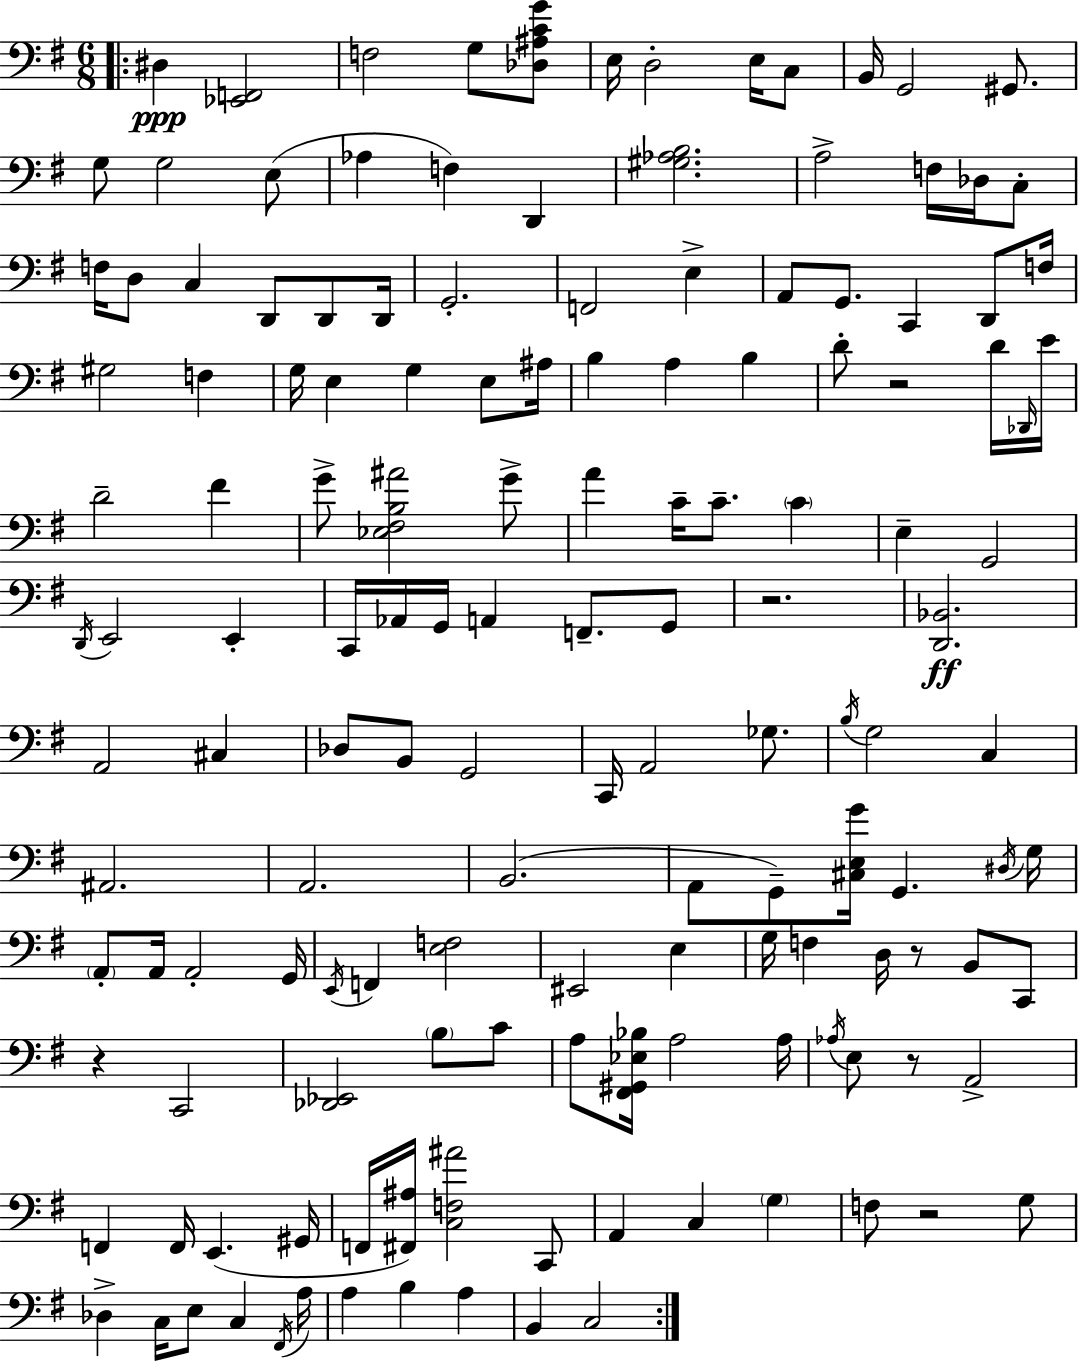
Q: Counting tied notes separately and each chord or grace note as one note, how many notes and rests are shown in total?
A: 147